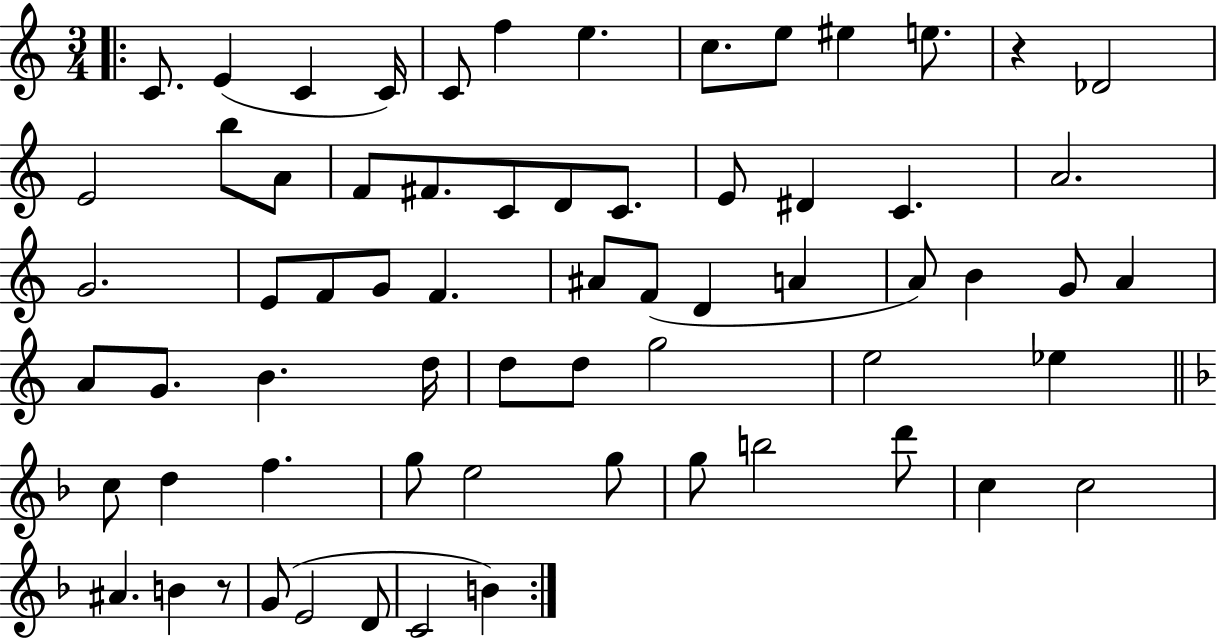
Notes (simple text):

C4/e. E4/q C4/q C4/s C4/e F5/q E5/q. C5/e. E5/e E#5/q E5/e. R/q Db4/h E4/h B5/e A4/e F4/e F#4/e. C4/e D4/e C4/e. E4/e D#4/q C4/q. A4/h. G4/h. E4/e F4/e G4/e F4/q. A#4/e F4/e D4/q A4/q A4/e B4/q G4/e A4/q A4/e G4/e. B4/q. D5/s D5/e D5/e G5/h E5/h Eb5/q C5/e D5/q F5/q. G5/e E5/h G5/e G5/e B5/h D6/e C5/q C5/h A#4/q. B4/q R/e G4/e E4/h D4/e C4/h B4/q